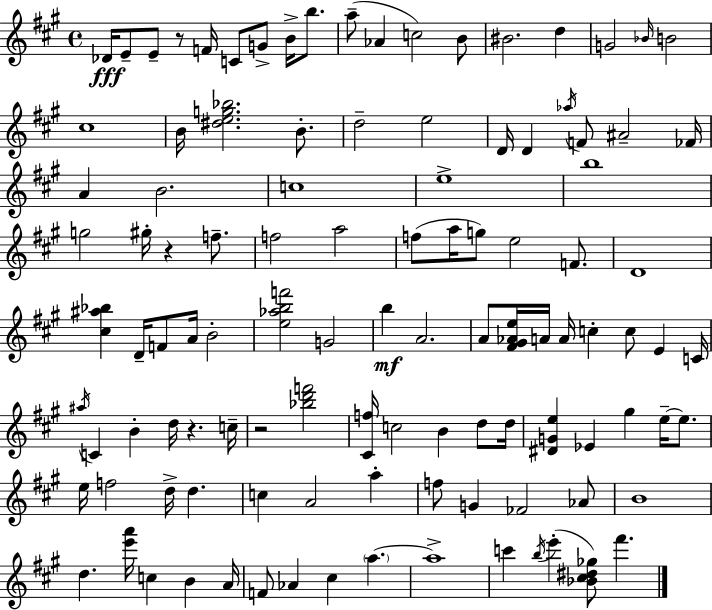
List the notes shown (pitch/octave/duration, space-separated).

Db4/s E4/e E4/e R/e F4/s C4/e G4/e B4/s B5/e. A5/e Ab4/q C5/h B4/e B#4/h. D5/q G4/h {Bb4/s} B4/h C#5/w B4/s [D#5,E5,G5,Bb5]/h. B4/e. D5/h E5/h D4/s D4/q {Ab5/s} F4/e A#4/h Fb4/s A4/q B4/h. C5/w E5/w B5/w G5/h G#5/s R/q F5/e. F5/h A5/h F5/e A5/s G5/e E5/h F4/e. D4/w [C#5,A#5,Bb5]/q D4/s F4/e A4/s B4/h [E5,Ab5,B5,F6]/h G4/h B5/q A4/h. A4/e [F#4,G#4,Ab4,E5]/s A4/s A4/s C5/q C5/e E4/q C4/s {A#5/s} C4/q B4/q D5/s R/q. C5/s R/h [Bb5,D6,F6]/h [C#4,F5]/s C5/h B4/q D5/e D5/s [D#4,G4,E5]/q Eb4/q G#5/q E5/s E5/e. E5/s F5/h D5/s D5/q. C5/q A4/h A5/q F5/e G4/q Fb4/h Ab4/e B4/w D5/q. [E6,A6]/s C5/q B4/q A4/s F4/e Ab4/q C#5/q A5/q. A5/w C6/q {B5/s} E6/q [Bb4,C#5,D#5,Gb5]/e F#6/q.